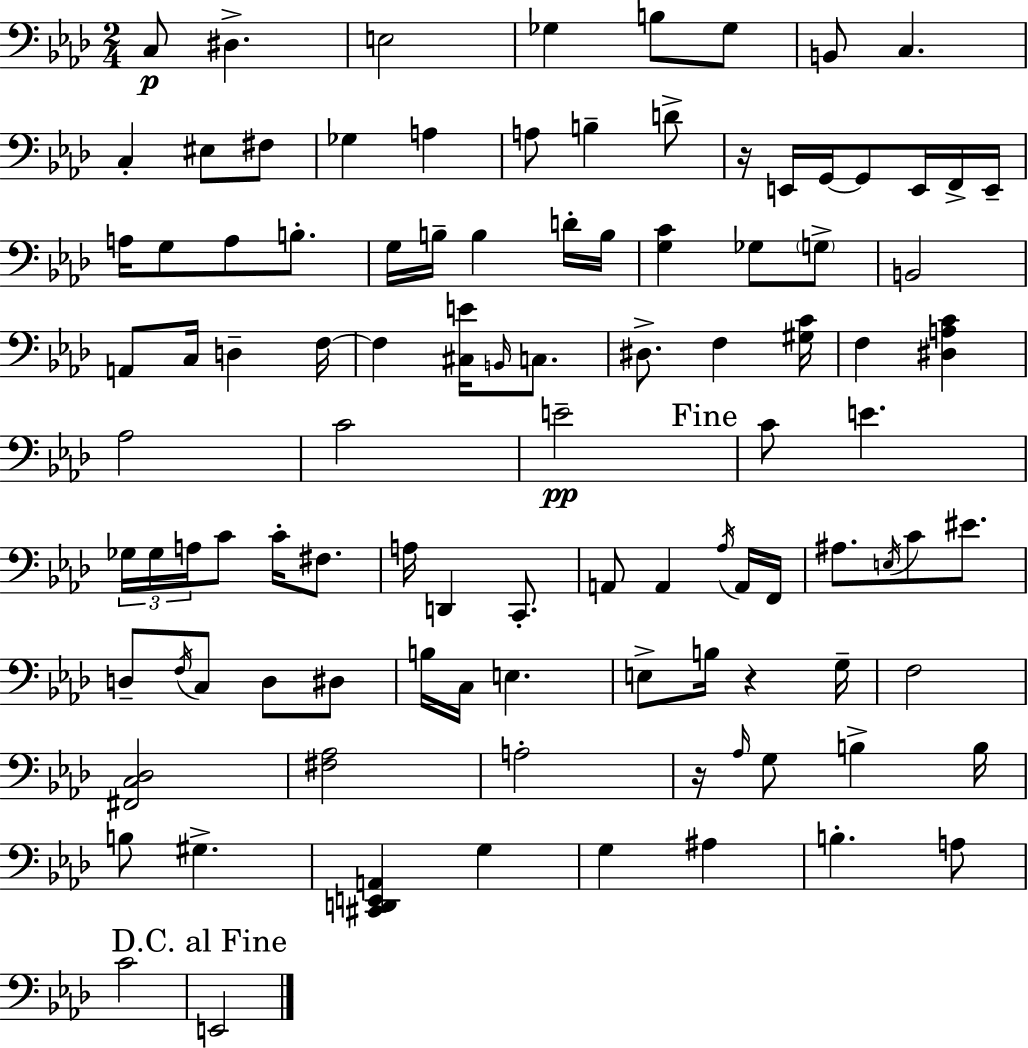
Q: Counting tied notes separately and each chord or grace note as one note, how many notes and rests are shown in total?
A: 103